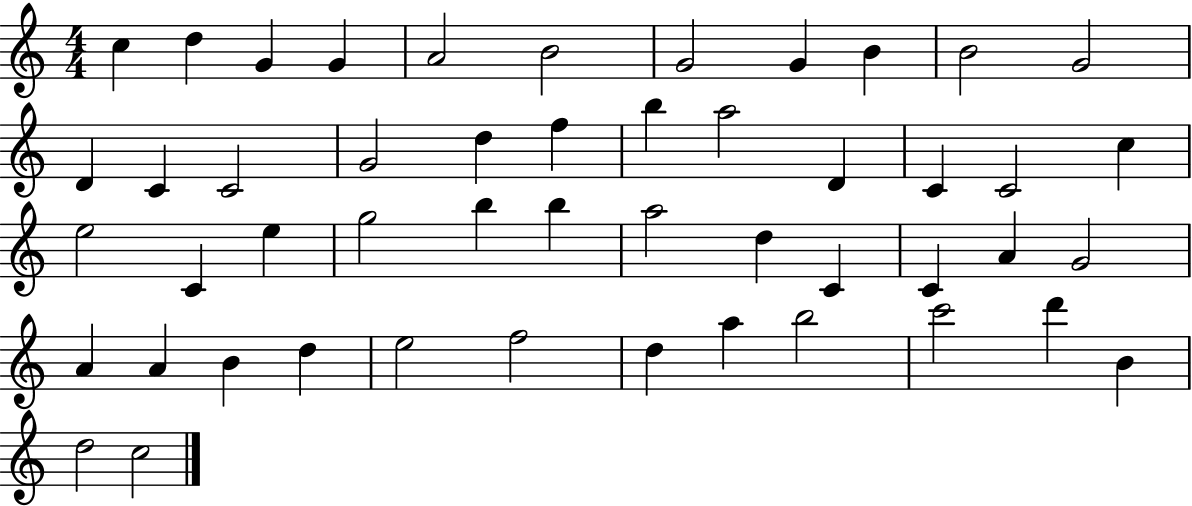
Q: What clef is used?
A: treble